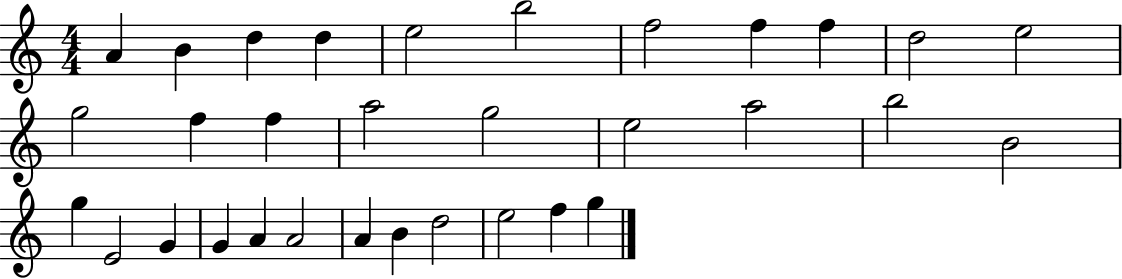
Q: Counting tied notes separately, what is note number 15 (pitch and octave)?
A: A5